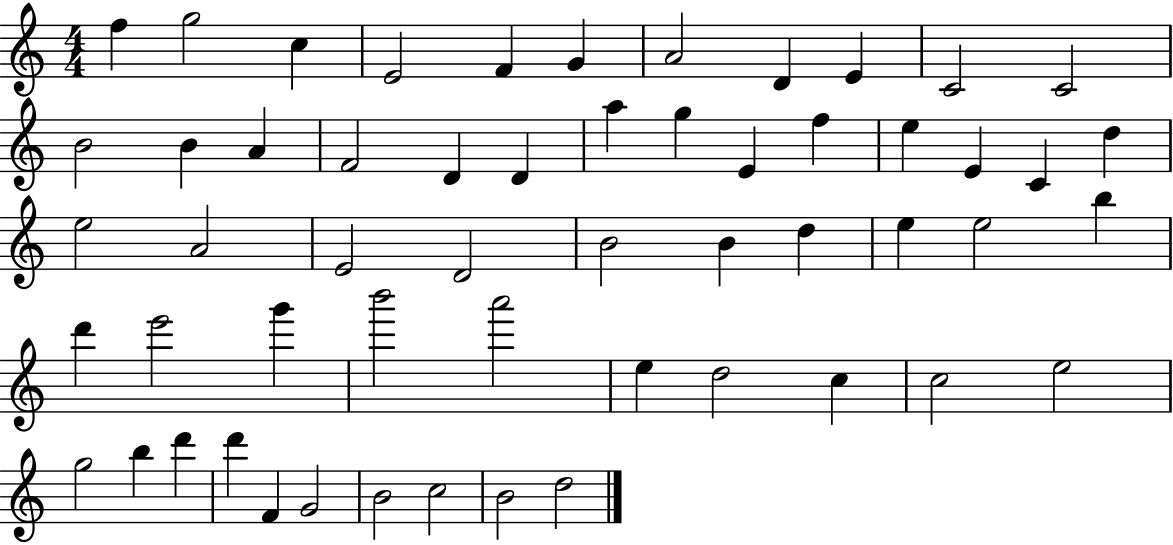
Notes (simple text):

F5/q G5/h C5/q E4/h F4/q G4/q A4/h D4/q E4/q C4/h C4/h B4/h B4/q A4/q F4/h D4/q D4/q A5/q G5/q E4/q F5/q E5/q E4/q C4/q D5/q E5/h A4/h E4/h D4/h B4/h B4/q D5/q E5/q E5/h B5/q D6/q E6/h G6/q B6/h A6/h E5/q D5/h C5/q C5/h E5/h G5/h B5/q D6/q D6/q F4/q G4/h B4/h C5/h B4/h D5/h